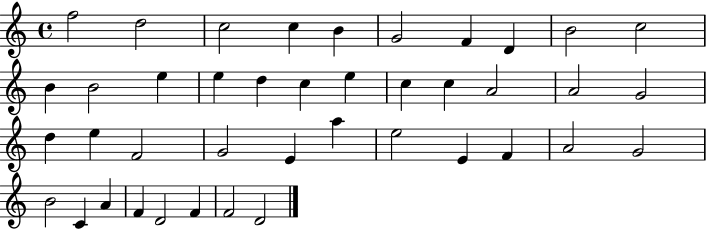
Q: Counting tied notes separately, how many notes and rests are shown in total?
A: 41